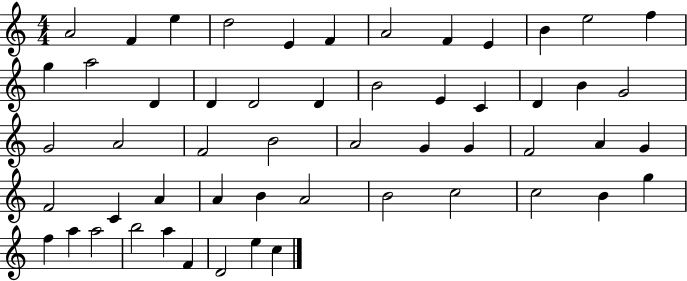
A4/h F4/q E5/q D5/h E4/q F4/q A4/h F4/q E4/q B4/q E5/h F5/q G5/q A5/h D4/q D4/q D4/h D4/q B4/h E4/q C4/q D4/q B4/q G4/h G4/h A4/h F4/h B4/h A4/h G4/q G4/q F4/h A4/q G4/q F4/h C4/q A4/q A4/q B4/q A4/h B4/h C5/h C5/h B4/q G5/q F5/q A5/q A5/h B5/h A5/q F4/q D4/h E5/q C5/q